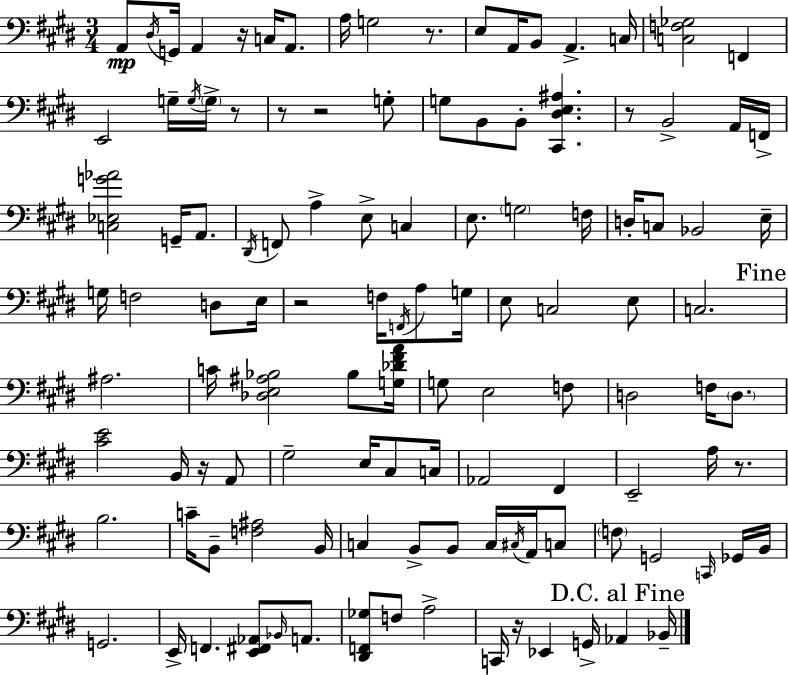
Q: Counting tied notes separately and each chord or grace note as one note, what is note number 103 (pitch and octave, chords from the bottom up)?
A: C2